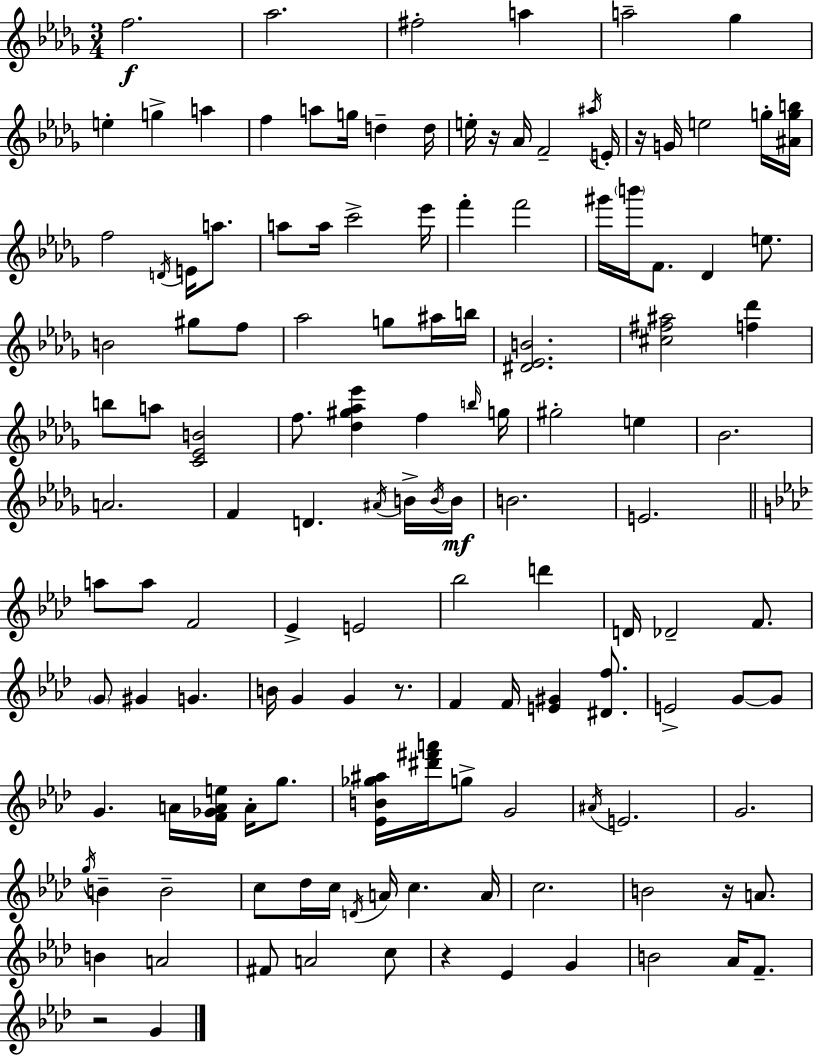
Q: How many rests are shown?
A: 6